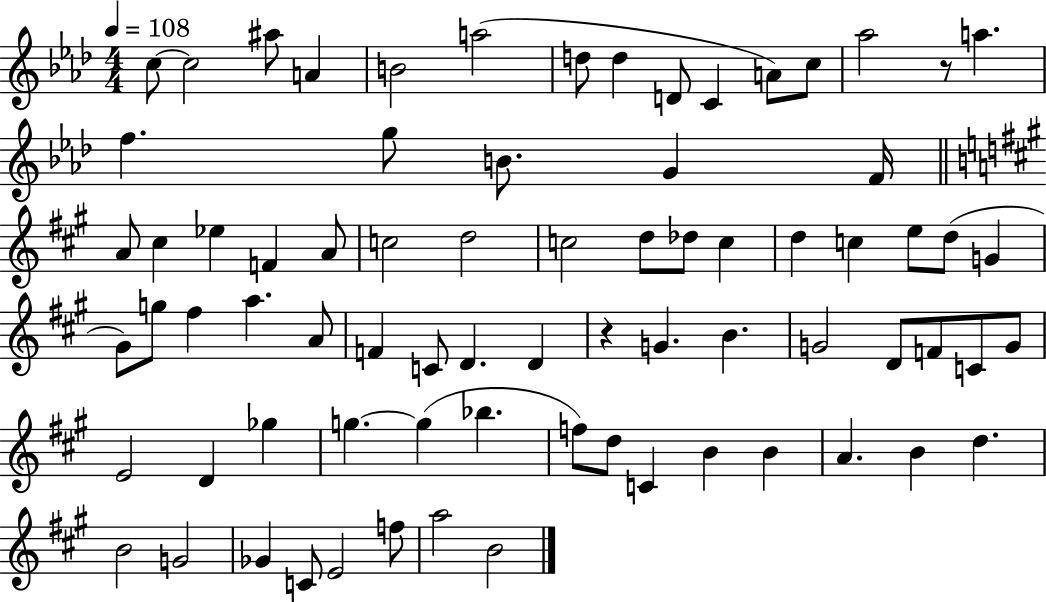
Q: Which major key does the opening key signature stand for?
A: Ab major